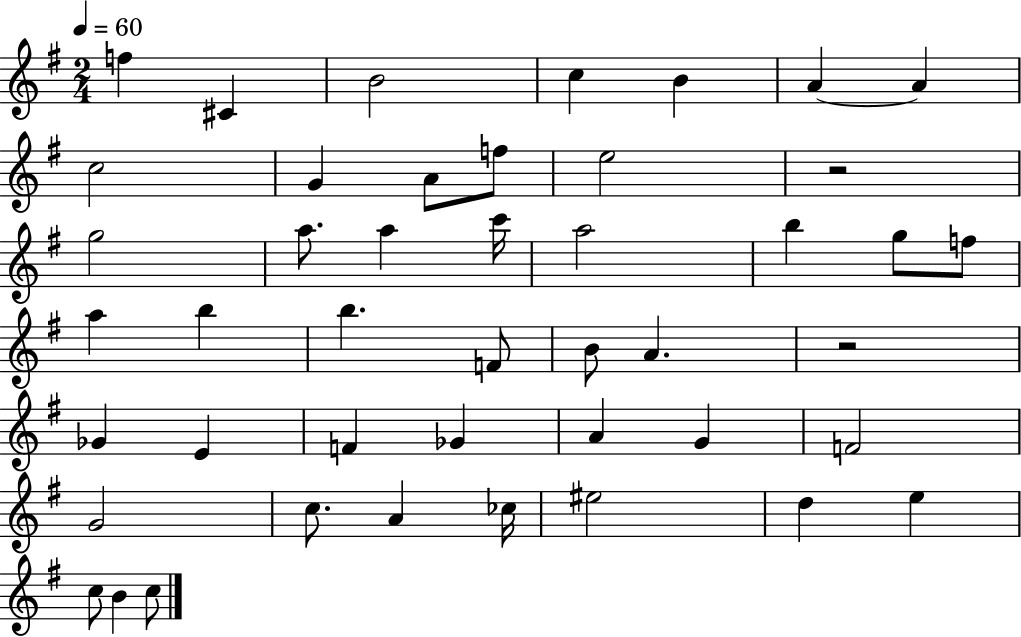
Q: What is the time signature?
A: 2/4